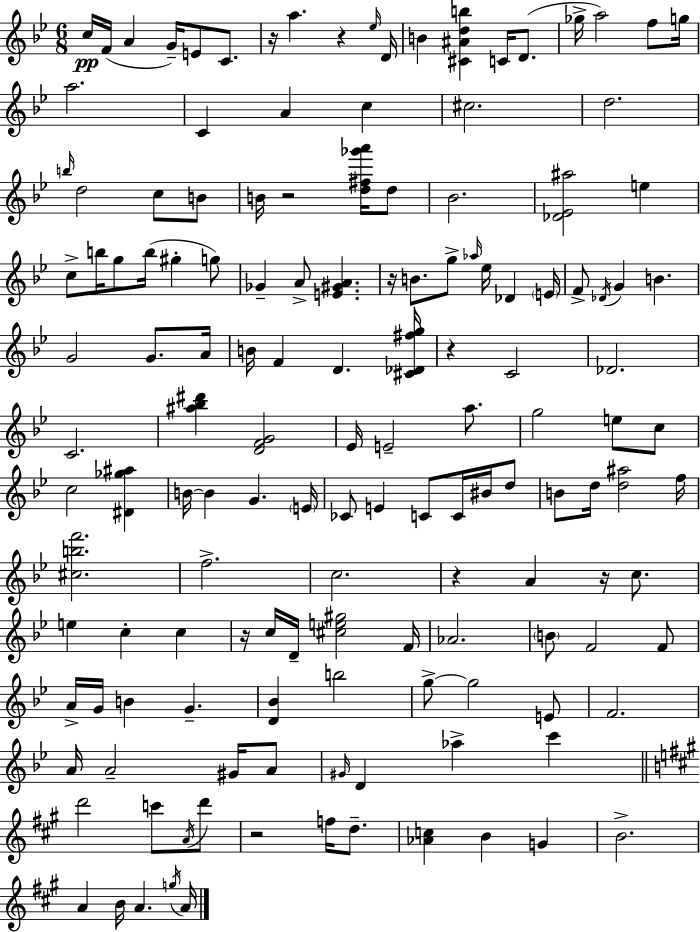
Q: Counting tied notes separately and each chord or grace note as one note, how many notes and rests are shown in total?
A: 144